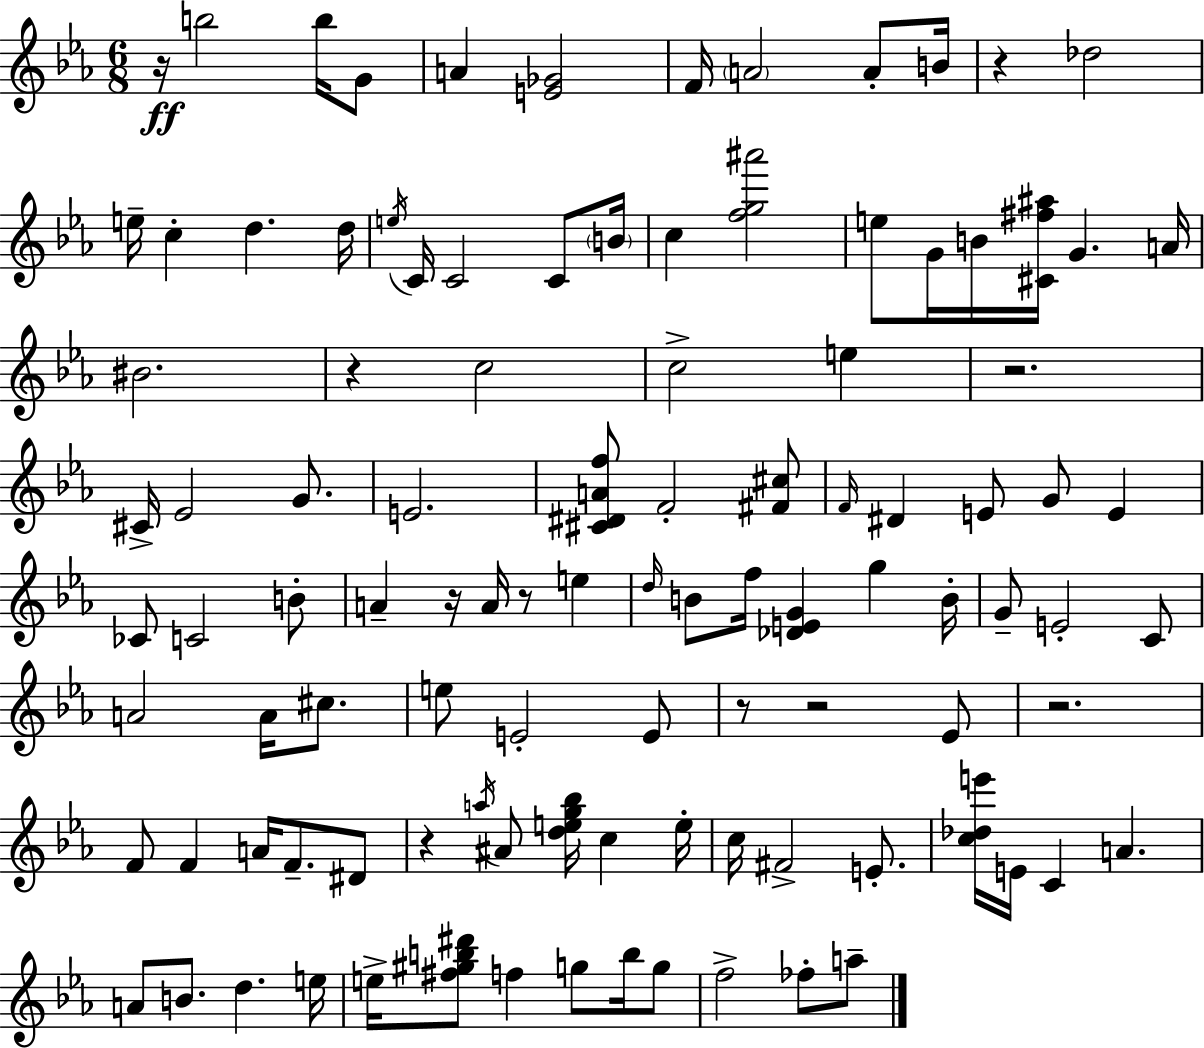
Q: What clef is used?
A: treble